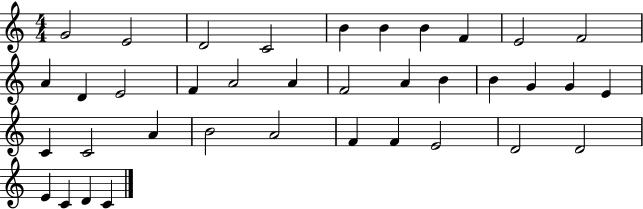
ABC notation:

X:1
T:
M:4/4
L:1/8
K:C
G4 E4 | D4 C4 | B2 B2 B2 F2 | E4 F4 |
A2 D2 E4 | F2 A4 A2 | F4 A2 B2 | B2 G2 G2 E2 |
C2 C4 A2 | B4 A4 | F2 F2 E4 | D4 D4 |
E2 C2 D2 C2 |]